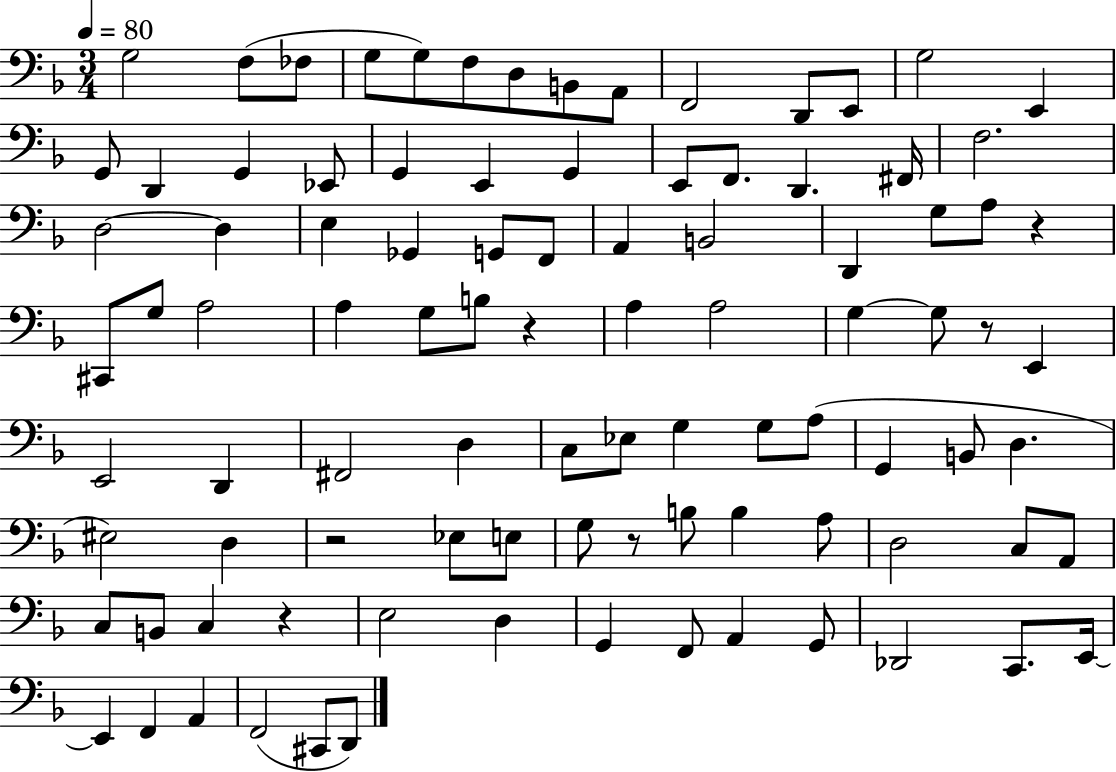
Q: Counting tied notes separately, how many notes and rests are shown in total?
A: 95